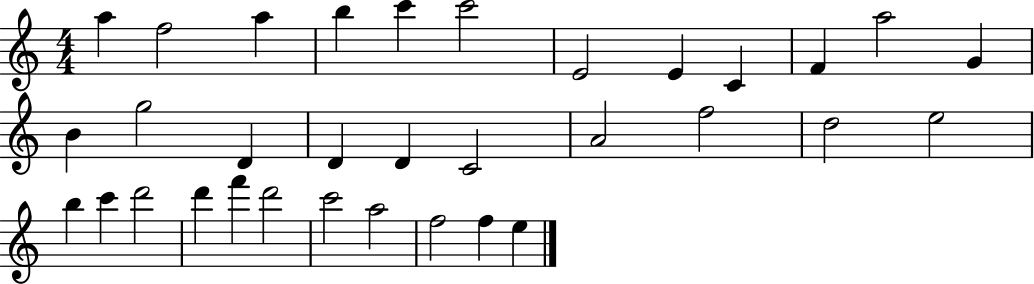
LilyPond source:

{
  \clef treble
  \numericTimeSignature
  \time 4/4
  \key c \major
  a''4 f''2 a''4 | b''4 c'''4 c'''2 | e'2 e'4 c'4 | f'4 a''2 g'4 | \break b'4 g''2 d'4 | d'4 d'4 c'2 | a'2 f''2 | d''2 e''2 | \break b''4 c'''4 d'''2 | d'''4 f'''4 d'''2 | c'''2 a''2 | f''2 f''4 e''4 | \break \bar "|."
}